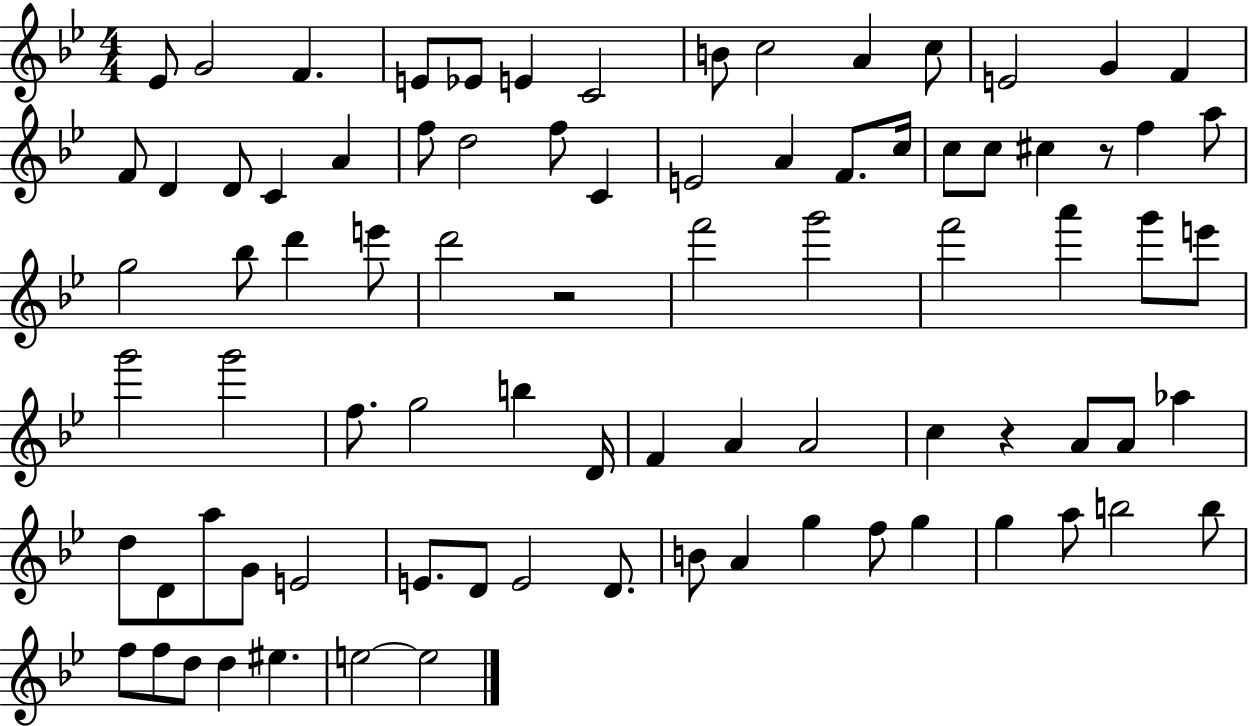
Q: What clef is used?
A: treble